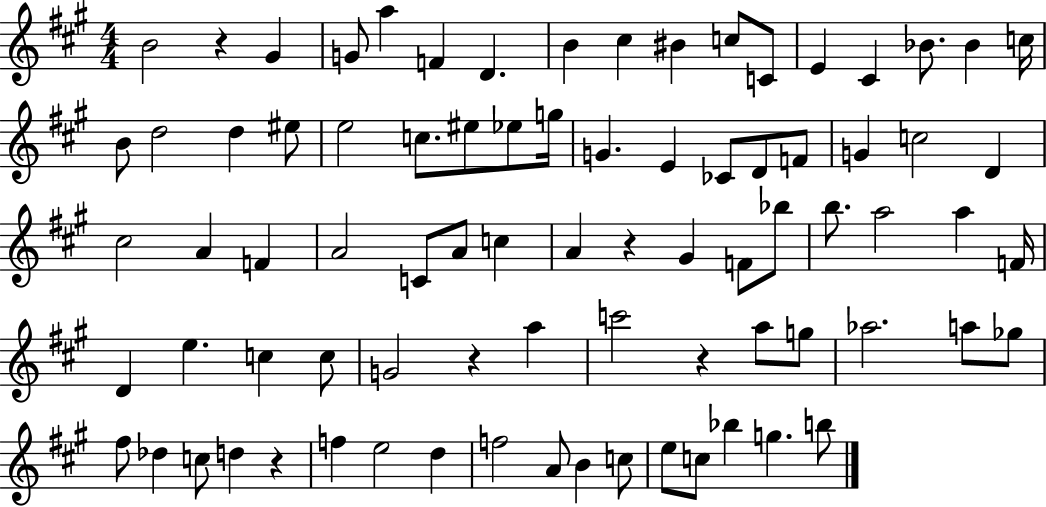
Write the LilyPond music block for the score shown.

{
  \clef treble
  \numericTimeSignature
  \time 4/4
  \key a \major
  b'2 r4 gis'4 | g'8 a''4 f'4 d'4. | b'4 cis''4 bis'4 c''8 c'8 | e'4 cis'4 bes'8. bes'4 c''16 | \break b'8 d''2 d''4 eis''8 | e''2 c''8. eis''8 ees''8 g''16 | g'4. e'4 ces'8 d'8 f'8 | g'4 c''2 d'4 | \break cis''2 a'4 f'4 | a'2 c'8 a'8 c''4 | a'4 r4 gis'4 f'8 bes''8 | b''8. a''2 a''4 f'16 | \break d'4 e''4. c''4 c''8 | g'2 r4 a''4 | c'''2 r4 a''8 g''8 | aes''2. a''8 ges''8 | \break fis''8 des''4 c''8 d''4 r4 | f''4 e''2 d''4 | f''2 a'8 b'4 c''8 | e''8 c''8 bes''4 g''4. b''8 | \break \bar "|."
}